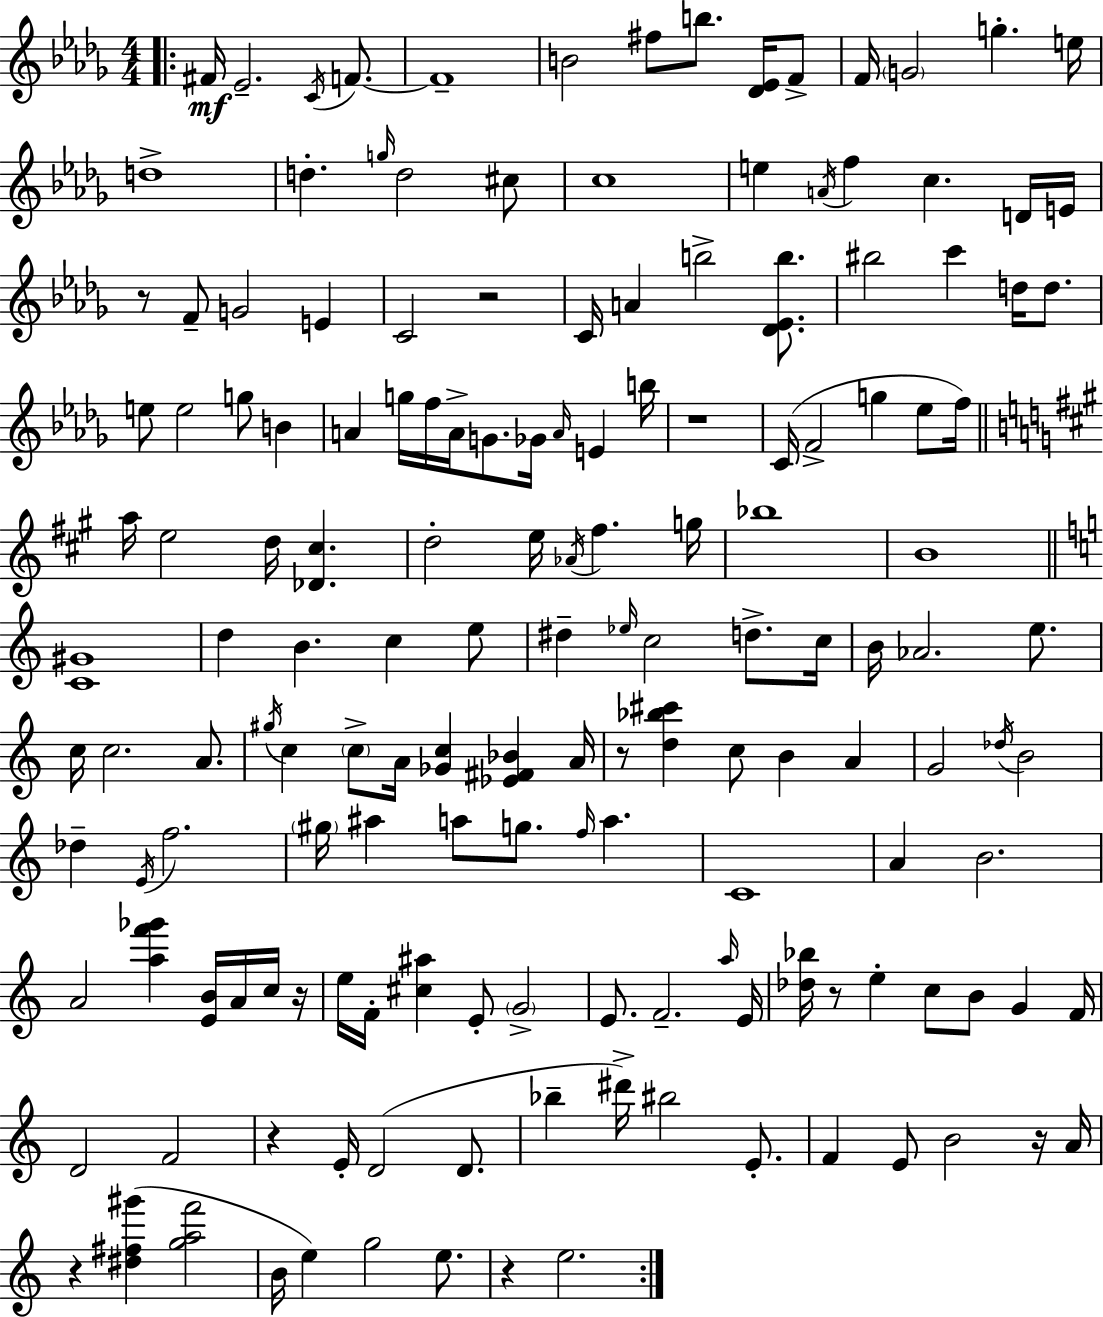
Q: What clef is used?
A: treble